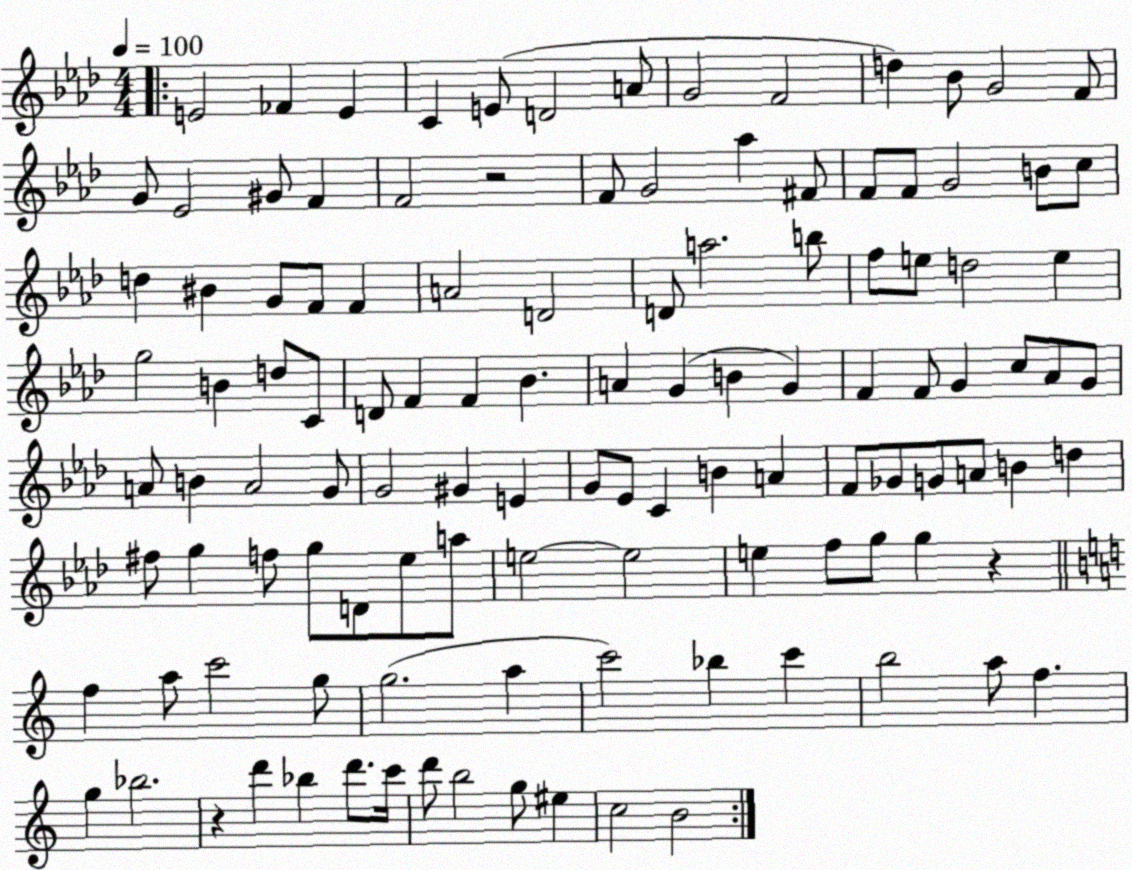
X:1
T:
M:4/4
L:1/8
Q:1/4=100
K:Ab
|: =E4 _F2 =E2 | C2 (=E =D4 =A | G4 F4 | =d2) B G4 F |
G E4 ^G F2 | F4 z4 | F G4 a2 ^F | F F G4 =B c |
=d2 ^B2 G F F2 | =A4 =D4 | =D =a6 =b | f =e =d4 =e2 |
g4 =B2 =d C | =D F2 F2 B3 | =A2 (G2 =B2 G2) | F2 F G2 c A G |
=A =B2 =A4 G | G4 ^G2 =E2 | G E C2 =B2 =A2 | F _G =G =A =B2 =d2 |
^f g2 =f g =D e =a | =e4- =e4 | =e2 f g g2 z2 ||
K:C
f2 a c'4 g | (g6 a2 | c'4) _b2 c'2 | b4 a f3 |
g2 _b6 | z2 d'2 _b2 d'3/2 c'/2 | d' b4 g ^e2 | c4 B4 :|